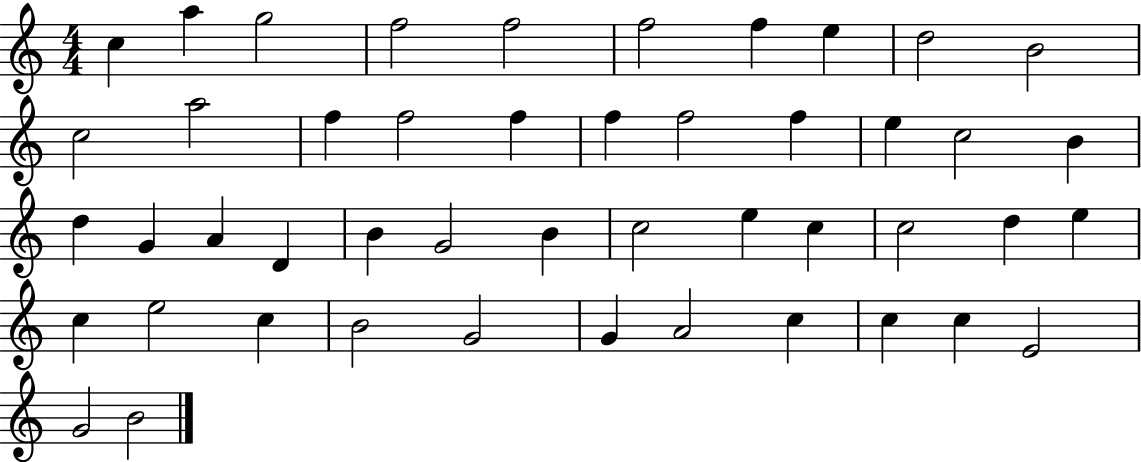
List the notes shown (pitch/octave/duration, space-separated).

C5/q A5/q G5/h F5/h F5/h F5/h F5/q E5/q D5/h B4/h C5/h A5/h F5/q F5/h F5/q F5/q F5/h F5/q E5/q C5/h B4/q D5/q G4/q A4/q D4/q B4/q G4/h B4/q C5/h E5/q C5/q C5/h D5/q E5/q C5/q E5/h C5/q B4/h G4/h G4/q A4/h C5/q C5/q C5/q E4/h G4/h B4/h